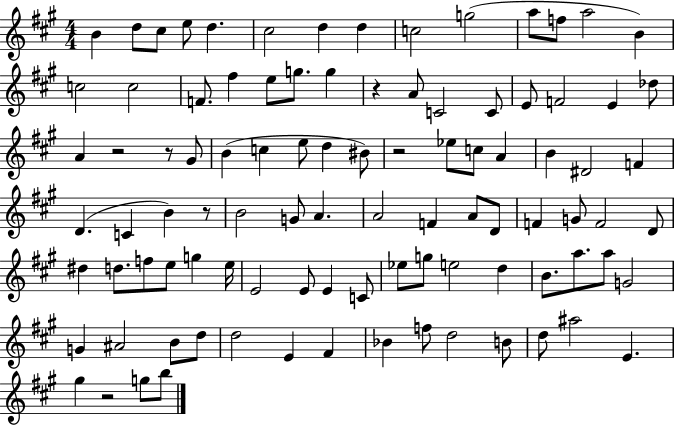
{
  \clef treble
  \numericTimeSignature
  \time 4/4
  \key a \major
  b'4 d''8 cis''8 e''8 d''4. | cis''2 d''4 d''4 | c''2 g''2( | a''8 f''8 a''2 b'4) | \break c''2 c''2 | f'8. fis''4 e''8 g''8. g''4 | r4 a'8 c'2 c'8 | e'8 f'2 e'4 des''8 | \break a'4 r2 r8 gis'8 | b'4( c''4 e''8 d''4 bis'8) | r2 ees''8 c''8 a'4 | b'4 dis'2 f'4 | \break d'4.( c'4 b'4) r8 | b'2 g'8 a'4. | a'2 f'4 a'8 d'8 | f'4 g'8 f'2 d'8 | \break dis''4 d''8. f''8 e''8 g''4 e''16 | e'2 e'8 e'4 c'8 | ees''8 g''8 e''2 d''4 | b'8. a''8. a''8 g'2 | \break g'4 ais'2 b'8 d''8 | d''2 e'4 fis'4 | bes'4 f''8 d''2 b'8 | d''8 ais''2 e'4. | \break gis''4 r2 g''8 b''8 | \bar "|."
}